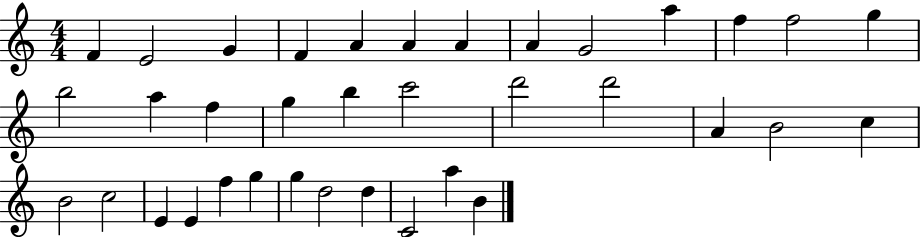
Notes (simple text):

F4/q E4/h G4/q F4/q A4/q A4/q A4/q A4/q G4/h A5/q F5/q F5/h G5/q B5/h A5/q F5/q G5/q B5/q C6/h D6/h D6/h A4/q B4/h C5/q B4/h C5/h E4/q E4/q F5/q G5/q G5/q D5/h D5/q C4/h A5/q B4/q